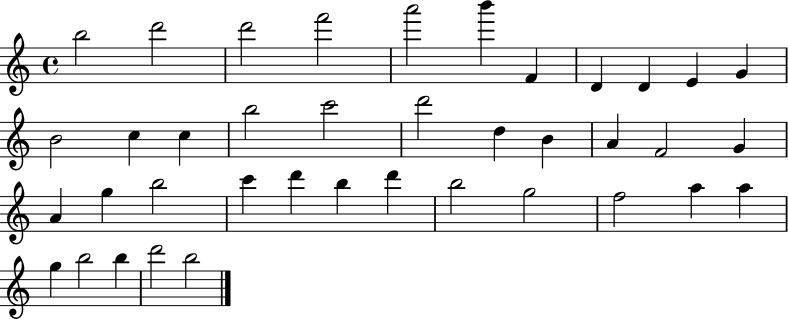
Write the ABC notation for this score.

X:1
T:
M:C
L:1/8
K:C
b4 d'4 | d'4 f'4 | a'4 b'2 F2 | D2 D2 E2 G2 |
B4 c2 c2 | b4 c'4 | d'4 d2 B2 | A2 F4 G2 |
A2 g2 b4 | c'2 d'2 b2 d'2 | b4 g4 | f4 a2 a2 |
g2 b4 b2 | d'4 b4 |]